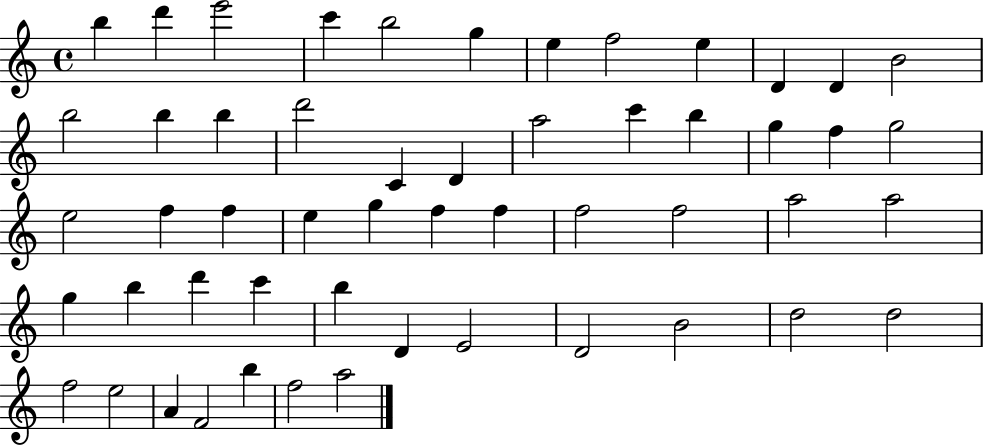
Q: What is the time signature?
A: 4/4